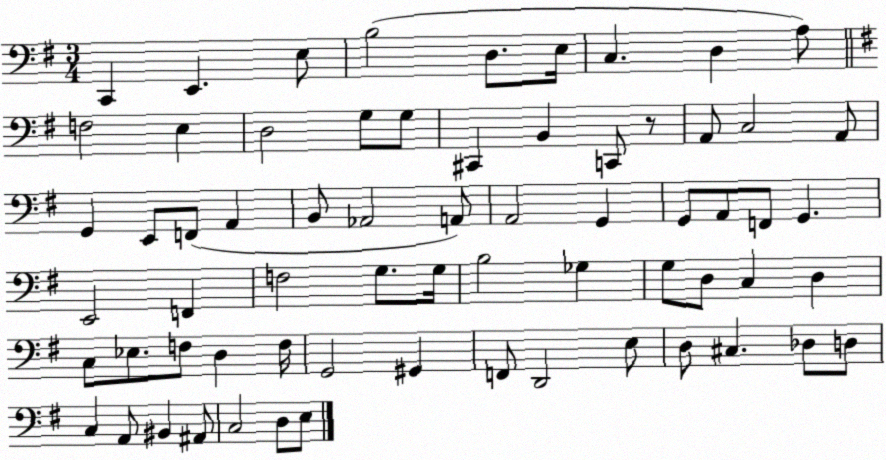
X:1
T:
M:3/4
L:1/8
K:G clef=bass
C,,2 E,,3 E, | (B,4 D,3/2 E,/2 | C,3 D,2 A,) ||
K:G clef=bass
=F,4 E,2 | D,4 G, G, | ^C,,2 B,,2 =C,, z | A,, C,4 A,, |
G,,2 E,, (=F,, A,,2 | B,, _A,,4 =A,,) | A,,4 G,,2 | G,, A,, =F,, G,,3 |
E,,4 =F,,2 | =F,4 G,3/2 G,/2 | B,4 _G,2 | G, D, C,2 D,2 |
C, _E,3/2 =F, D,2 =F,/2 | G,,4 ^G,,2 | =F,, D,,4 E, | D, ^C,3 _D, =D, |
C,2 A,, ^B,,2 ^A,, | C,4 D, E, |]